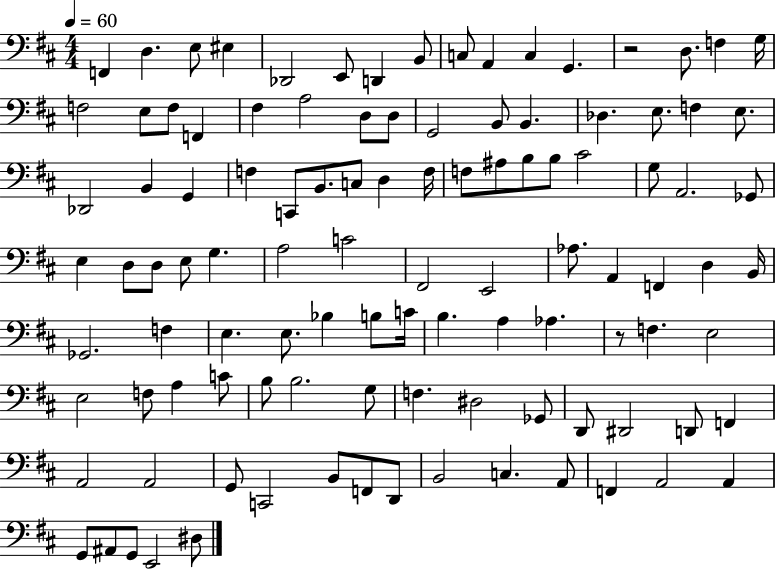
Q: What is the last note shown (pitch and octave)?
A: D#3